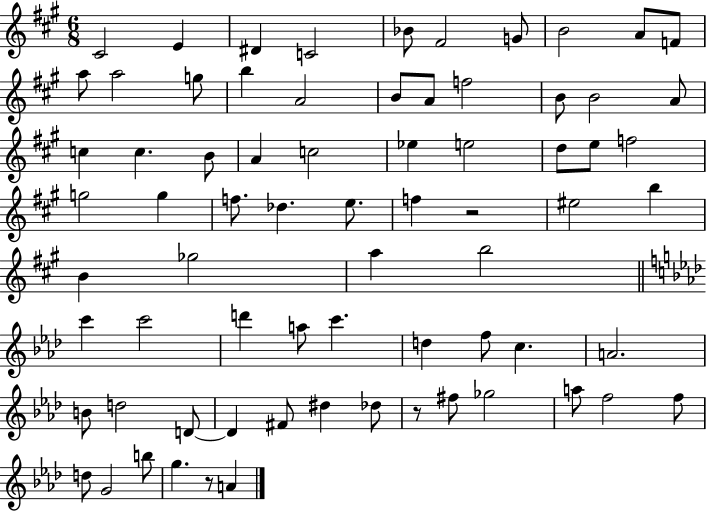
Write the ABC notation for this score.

X:1
T:
M:6/8
L:1/8
K:A
C4 E2 | ^D2 =C4 | _B F4 =G | B4 A =F |
a a4 =g | b2 A4 | B A =f4 | B B4 A |
=c2 =c3 B | A2 =c4 | _e2 =e4 | d e =f4 |
=g4 =g2 | =f3/2 _d3 e3/2 | =f2 z4 | ^e4 b2 |
B2 _g4 | a2 b4 ||
K:Ab
c'2 c'4 | =d'2 =a c'3 | =d2 f c3 | =A6 |
=B =d4 =D- | =D2 ^F ^d2 _d | z ^f _g4 | =a f4 f |
=d G4 =b | g3 z =A2 |]